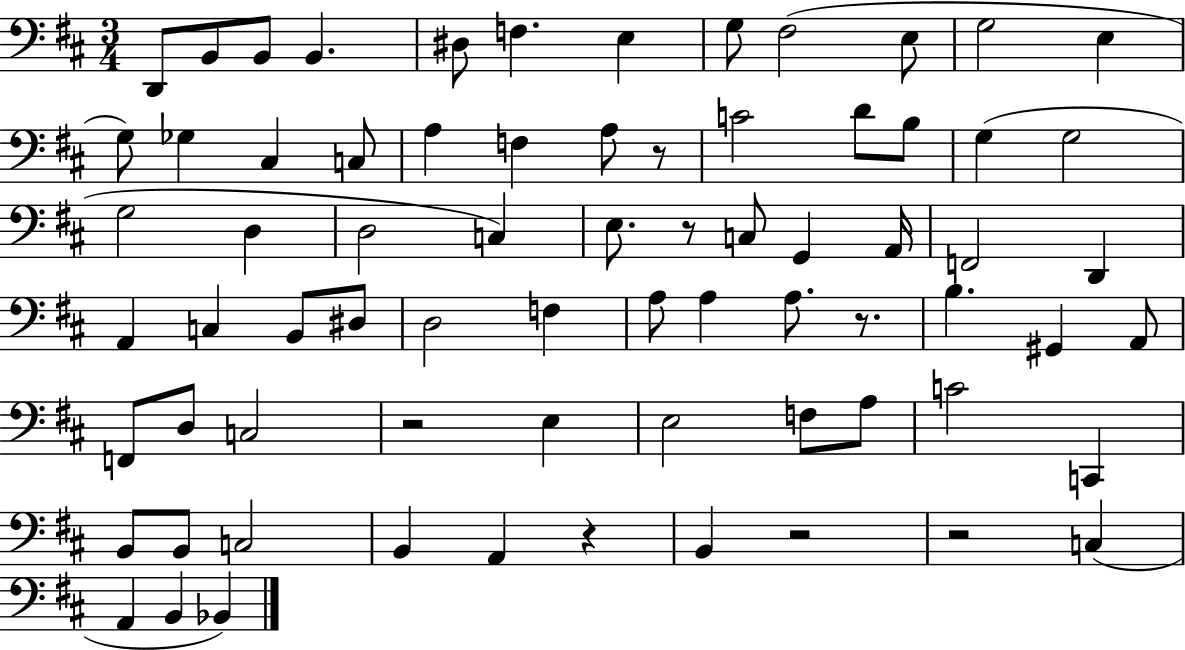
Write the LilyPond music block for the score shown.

{
  \clef bass
  \numericTimeSignature
  \time 3/4
  \key d \major
  d,8 b,8 b,8 b,4. | dis8 f4. e4 | g8 fis2( e8 | g2 e4 | \break g8) ges4 cis4 c8 | a4 f4 a8 r8 | c'2 d'8 b8 | g4( g2 | \break g2 d4 | d2 c4) | e8. r8 c8 g,4 a,16 | f,2 d,4 | \break a,4 c4 b,8 dis8 | d2 f4 | a8 a4 a8. r8. | b4. gis,4 a,8 | \break f,8 d8 c2 | r2 e4 | e2 f8 a8 | c'2 c,4 | \break b,8 b,8 c2 | b,4 a,4 r4 | b,4 r2 | r2 c4( | \break a,4 b,4 bes,4) | \bar "|."
}